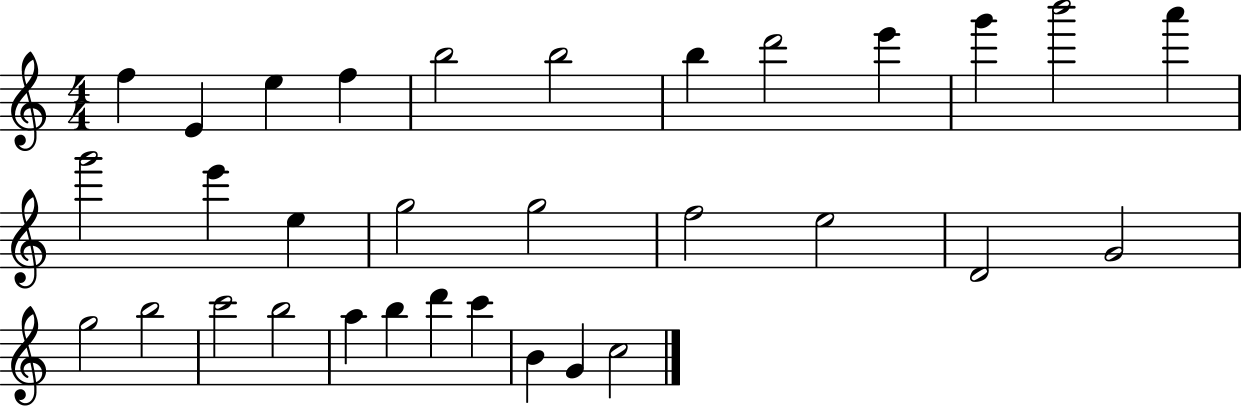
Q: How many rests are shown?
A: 0